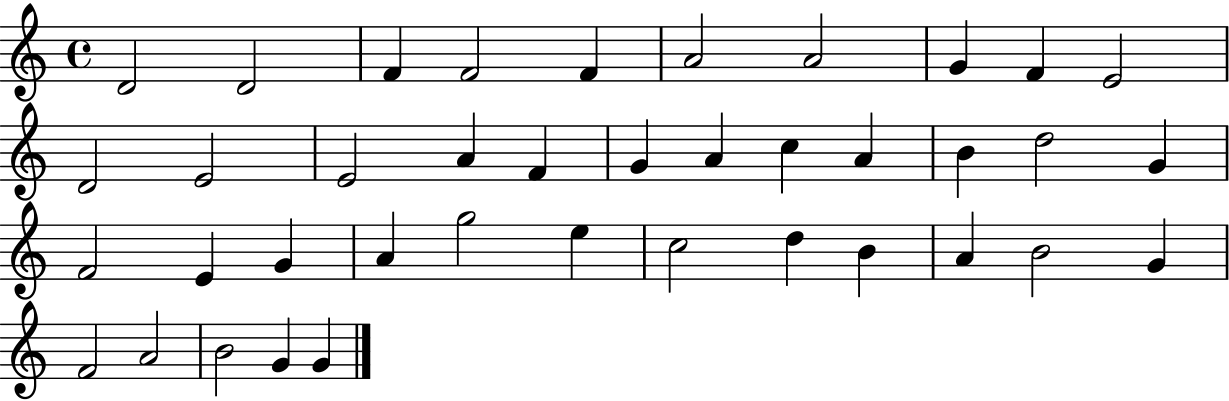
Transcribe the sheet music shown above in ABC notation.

X:1
T:
M:C
L:1/8
K:C
D4 D4 | F2 F4 F2 | A4 A4 | G2 F2 E4 |
D4 E4 | E4 A2 F2 | G2 A2 c2 A2 | B2 d4 G2 |
F4 E2 G2 | A2 g4 e2 | c4 d2 B2 | A2 B4 G2 |
F4 A4 | B4 G2 G2 |]